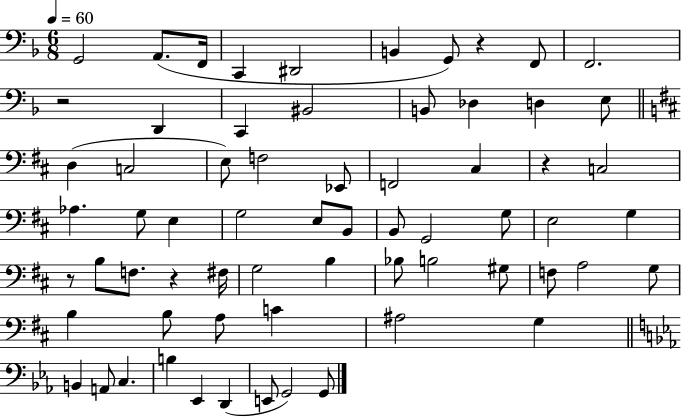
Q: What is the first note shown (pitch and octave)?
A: G2